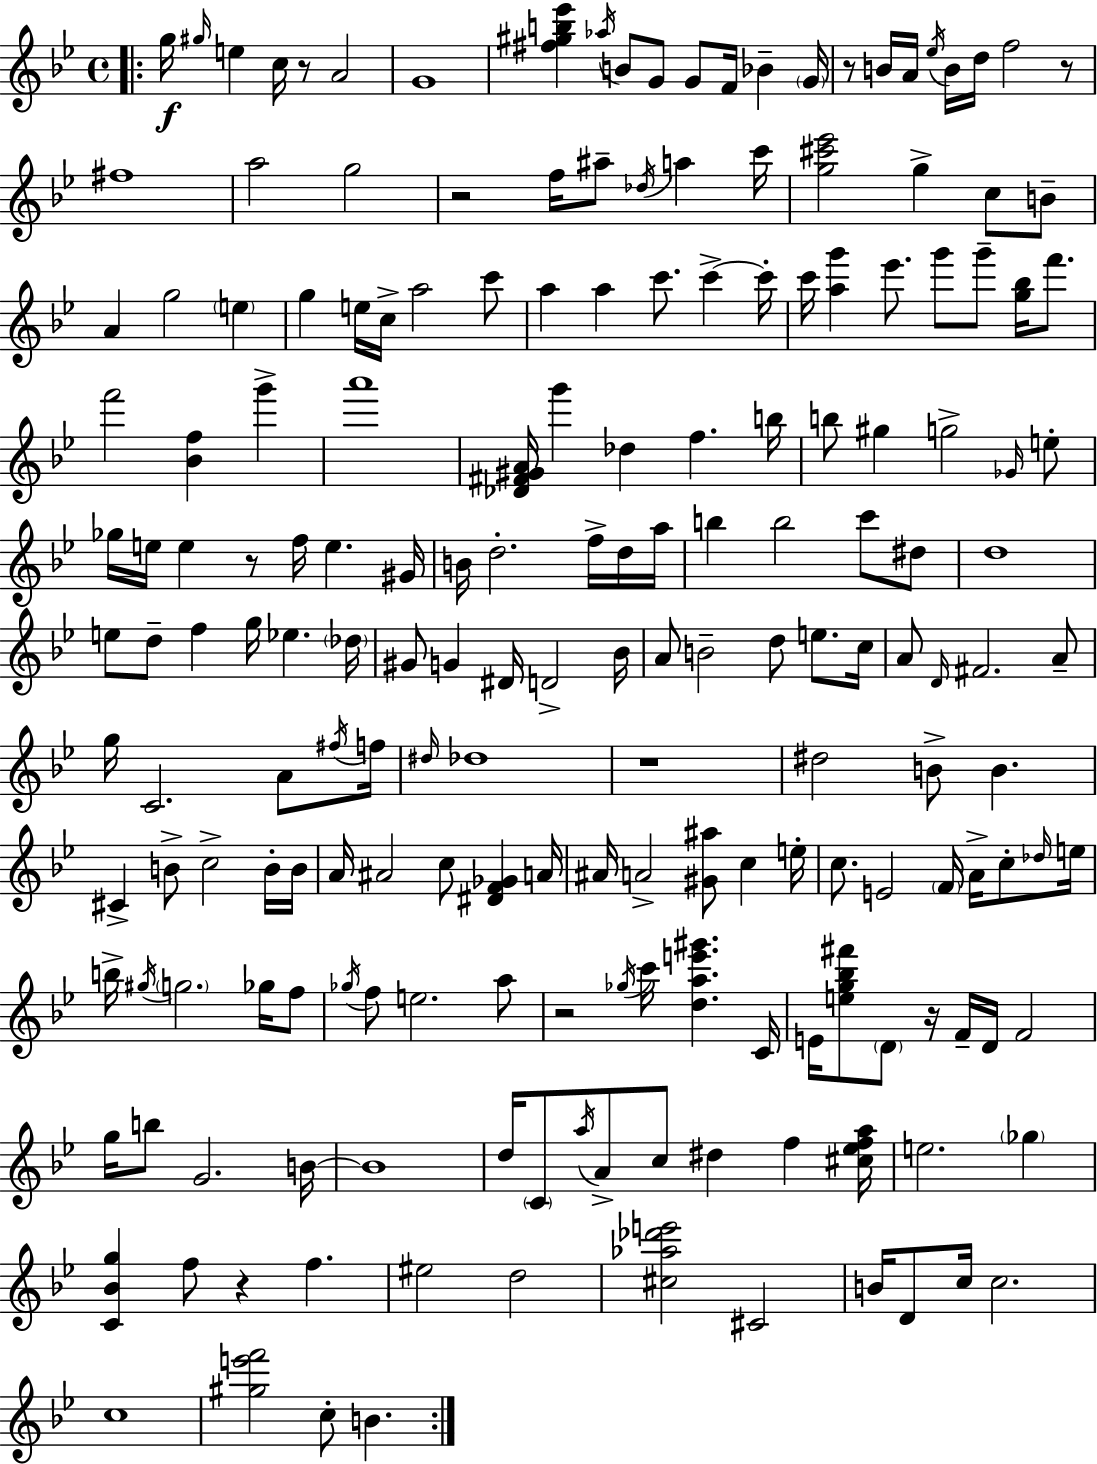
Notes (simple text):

G5/s {G#5/s} E5/q C5/s R/e A4/h G4/w [F#5,G#5,B5,Eb6]/q {Ab5/s} B4/e G4/e G4/e F4/s Bb4/q G4/s R/e B4/s A4/s {Eb5/s} B4/s D5/s F5/h R/e F#5/w A5/h G5/h R/h F5/s A#5/e {Db5/s} A5/q C6/s [G5,C#6,Eb6]/h G5/q C5/e B4/e A4/q G5/h E5/q G5/q E5/s C5/s A5/h C6/e A5/q A5/q C6/e. C6/q C6/s C6/s [A5,G6]/q Eb6/e. G6/e G6/e [G5,Bb5]/s F6/e. F6/h [Bb4,F5]/q G6/q A6/w [Db4,F#4,G#4,A4]/s G6/q Db5/q F5/q. B5/s B5/e G#5/q G5/h {Gb4/s} E5/e Gb5/s E5/s E5/q R/e F5/s E5/q. G#4/s B4/s D5/h. F5/s D5/s A5/s B5/q B5/h C6/e D#5/e D5/w E5/e D5/e F5/q G5/s Eb5/q. Db5/s G#4/e G4/q D#4/s D4/h Bb4/s A4/e B4/h D5/e E5/e. C5/s A4/e {D4/s} F#4/h. A4/e G5/s C4/h. A4/e {F#5/s} F5/s {D#5/s} Db5/w R/w D#5/h B4/e B4/q. C#4/q B4/e C5/h B4/s B4/s A4/s A#4/h C5/e [D#4,F4,Gb4]/q A4/s A#4/s A4/h [G#4,A#5]/e C5/q E5/s C5/e. E4/h F4/s A4/s C5/e {Db5/s} E5/s B5/s {G#5/s} G5/h. Gb5/s F5/e {Gb5/s} F5/e E5/h. A5/e R/h {Gb5/s} C6/s [D5,A5,E6,G#6]/q. C4/s E4/s [E5,G5,Bb5,F#6]/e D4/e R/s F4/s D4/s F4/h G5/s B5/e G4/h. B4/s B4/w D5/s C4/e {A5/s} A4/e C5/e D#5/q F5/q [C#5,Eb5,F5,A5]/s E5/h. Gb5/q [C4,Bb4,G5]/q F5/e R/q F5/q. E#5/h D5/h [C#5,Ab5,Db6,E6]/h C#4/h B4/s D4/e C5/s C5/h. C5/w [G#5,E6,F6]/h C5/e B4/q.